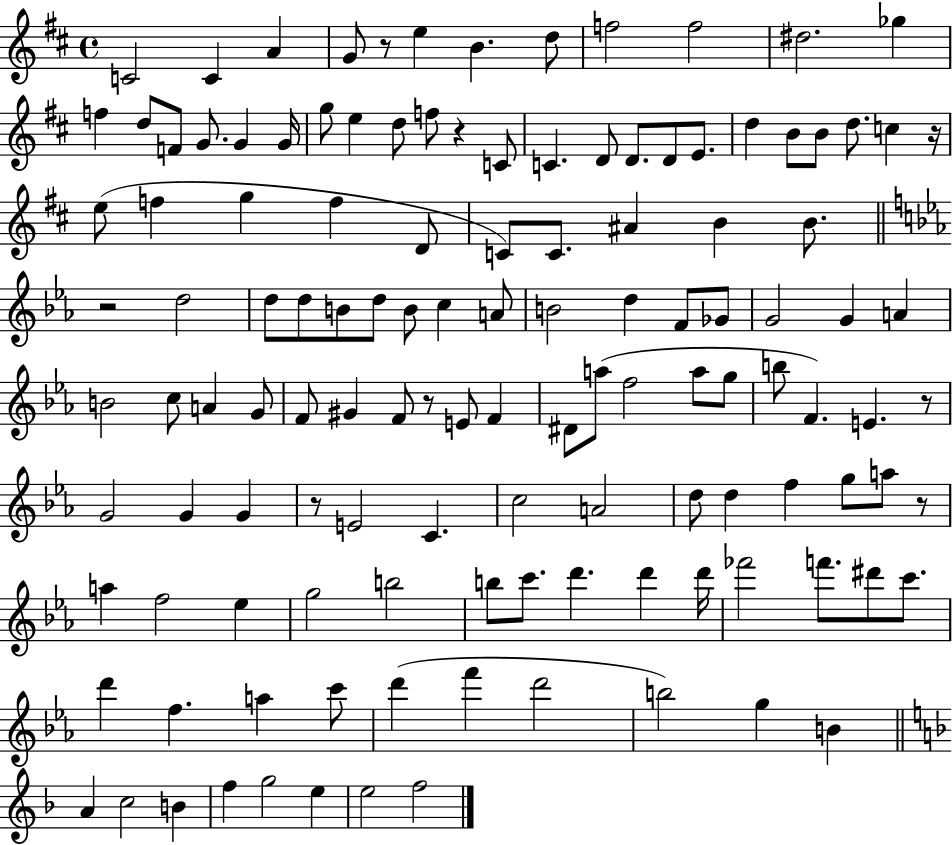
X:1
T:
M:C
L:1/8
K:D
=C4 =C2 A2 | G z e2 B3 d | =f4 =f4 | ^d6 _g2 |
=f2 d =F G3/2 G2 G/2 | g e2 d =f z2 =C | =C3 D D3/2 D E3/2 | d2 B B d3/2 =c2 z/2 |
(e =f2 g2 =f2 D | =C) =C3/2 ^A2 B2 B3/2 ||
K:Cm
z4 d4 | d d =B d =B c2 =A | =B4 d2 F _G | G4 G2 =A2 |
=B4 c =A2 G | F ^G2 F z =E F2 | ^D (=a f4 =a g | =b F3) =E3 z |
G4 G2 G2 | z =E4 C3 | c4 =A4 | d d2 f2 g =a z |
=a2 f4 e2 | g4 =b4 | =b c'3/2 d'3 d'2 d'/2 | _f'4 =f'3/2 ^d' c'3/2 |
d'2 f3 =a2 c' | (d'2 f'2 d'4 | =b4) g2 =B2 ||
K:Dm
A2 c4 =B2 | f2 g4 e2 | e4 f4 |]